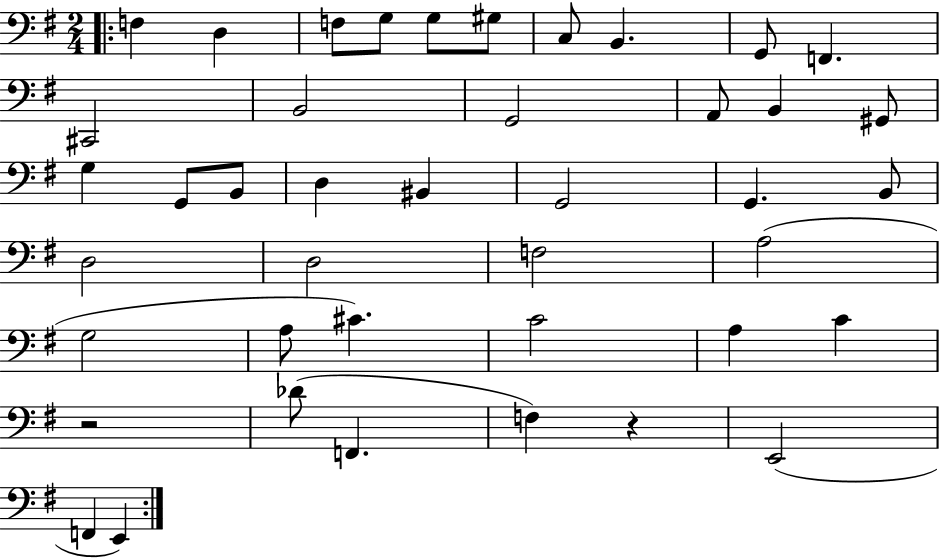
{
  \clef bass
  \numericTimeSignature
  \time 2/4
  \key g \major
  \repeat volta 2 { \bar ".|:" f4 d4 | f8 g8 g8 gis8 | c8 b,4. | g,8 f,4. | \break cis,2 | b,2 | g,2 | a,8 b,4 gis,8 | \break g4 g,8 b,8 | d4 bis,4 | g,2 | g,4. b,8 | \break d2 | d2 | f2 | a2( | \break g2 | a8 cis'4.) | c'2 | a4 c'4 | \break r2 | des'8( f,4. | f4) r4 | e,2( | \break f,4 e,4) | }
}